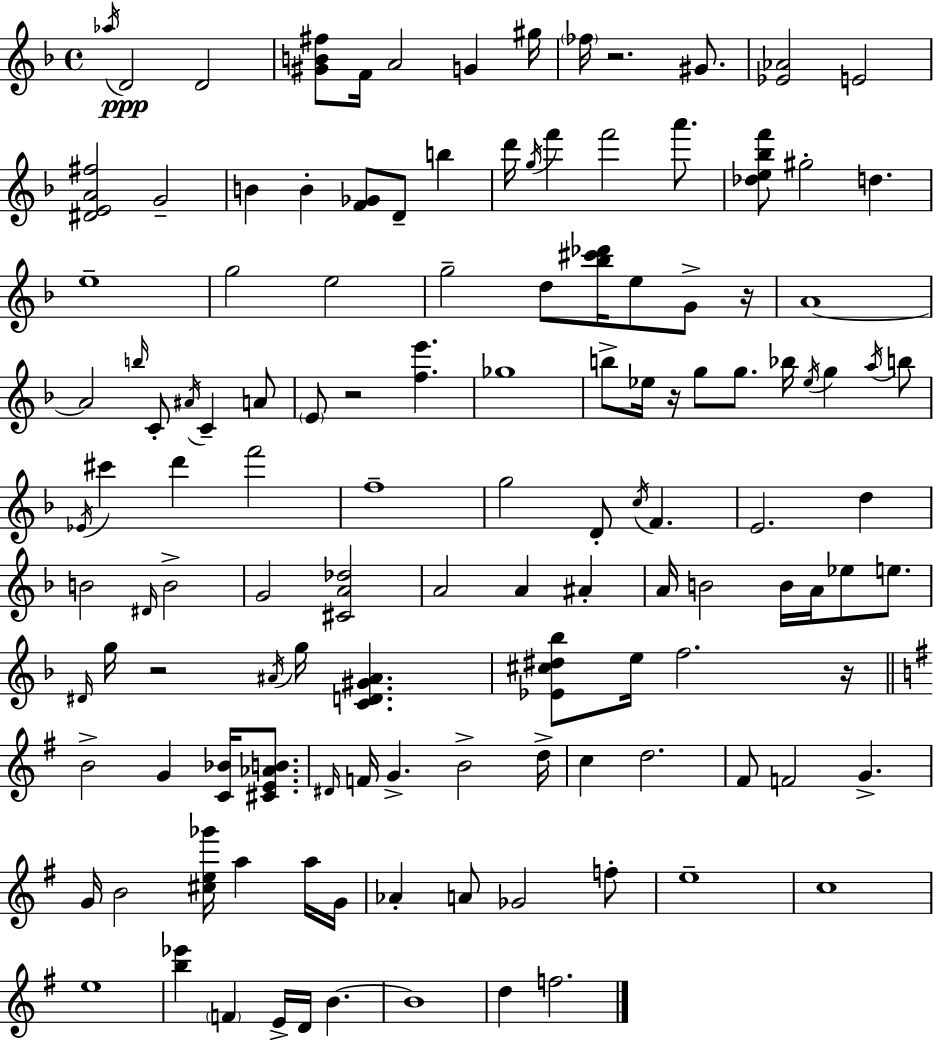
{Ab5/s} D4/h D4/h [G#4,B4,F#5]/e F4/s A4/h G4/q G#5/s Fb5/s R/h. G#4/e. [Eb4,Ab4]/h E4/h [D#4,E4,A4,F#5]/h G4/h B4/q B4/q [F4,Gb4]/e D4/e B5/q D6/s {G5/s} F6/q F6/h A6/e. [Db5,E5,Bb5,F6]/e G#5/h D5/q. E5/w G5/h E5/h G5/h D5/e [Bb5,C#6,Db6]/s E5/e G4/e R/s A4/w A4/h {B5/s} C4/e {A#4/s} C4/q A4/e E4/e R/h [F5,E6]/q. Gb5/w B5/e Eb5/s R/s G5/e G5/e. Bb5/s {Eb5/s} G5/q {A5/s} B5/e {Eb4/s} C#6/q D6/q F6/h F5/w G5/h D4/e {C5/s} F4/q. E4/h. D5/q B4/h {D#4/s} B4/h G4/h [C#4,A4,Db5]/h A4/h A4/q A#4/q A4/s B4/h B4/s A4/s Eb5/e E5/e. {D#4/s} G5/s R/h {A#4/s} G5/s [C4,D4,G#4,A#4]/q. [Eb4,C#5,D#5,Bb5]/e E5/s F5/h. R/s B4/h G4/q [C4,Bb4]/s [C#4,E4,Ab4,B4]/e. {D#4/s} F4/s G4/q. B4/h D5/s C5/q D5/h. F#4/e F4/h G4/q. G4/s B4/h [C#5,E5,Gb6]/s A5/q A5/s G4/s Ab4/q A4/e Gb4/h F5/e E5/w C5/w E5/w [B5,Eb6]/q F4/q E4/s D4/s B4/q. B4/w D5/q F5/h.